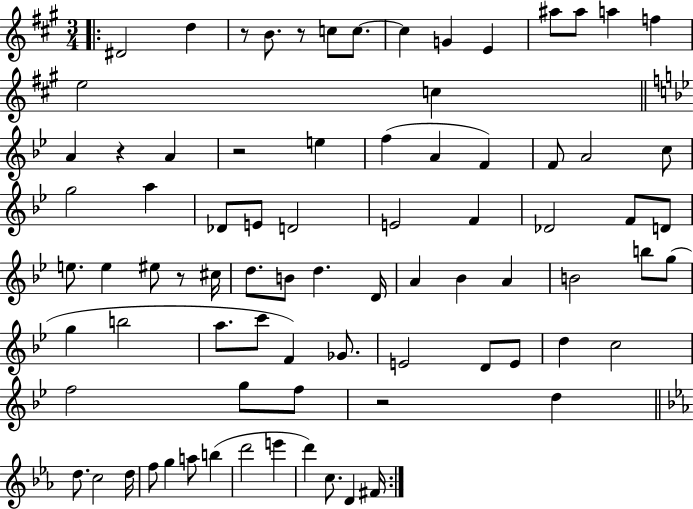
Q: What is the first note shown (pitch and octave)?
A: D#4